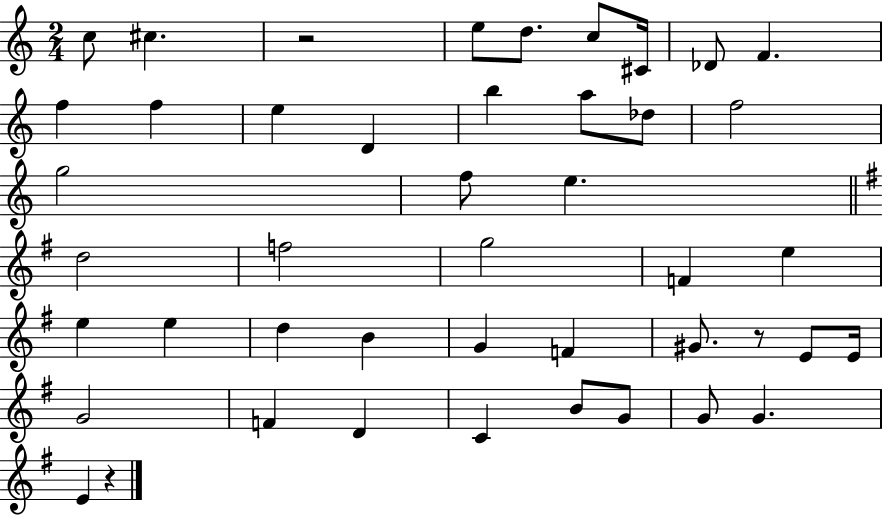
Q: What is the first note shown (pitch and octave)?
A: C5